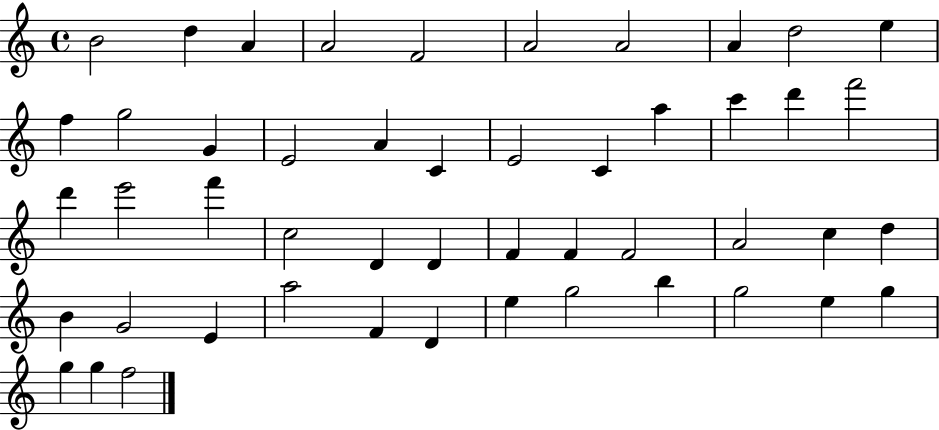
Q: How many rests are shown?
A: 0